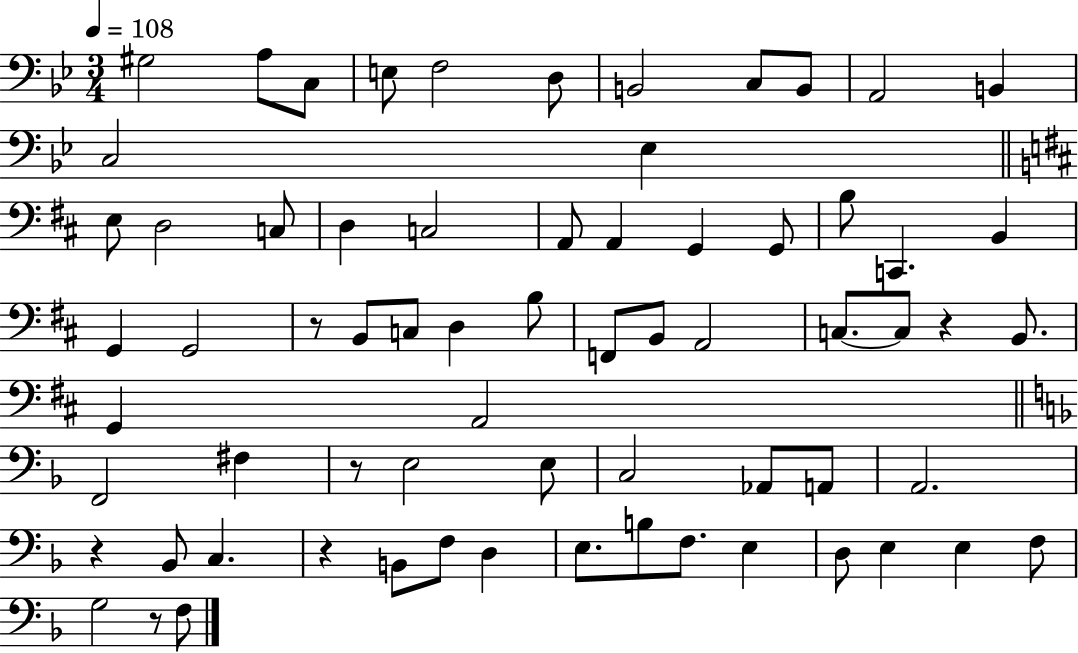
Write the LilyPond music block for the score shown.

{
  \clef bass
  \numericTimeSignature
  \time 3/4
  \key bes \major
  \tempo 4 = 108
  gis2 a8 c8 | e8 f2 d8 | b,2 c8 b,8 | a,2 b,4 | \break c2 ees4 | \bar "||" \break \key b \minor e8 d2 c8 | d4 c2 | a,8 a,4 g,4 g,8 | b8 c,4. b,4 | \break g,4 g,2 | r8 b,8 c8 d4 b8 | f,8 b,8 a,2 | c8.~ c8 r4 b,8. | \break g,4 a,2 | \bar "||" \break \key f \major f,2 fis4 | r8 e2 e8 | c2 aes,8 a,8 | a,2. | \break r4 bes,8 c4. | r4 b,8 f8 d4 | e8. b8 f8. e4 | d8 e4 e4 f8 | \break g2 r8 f8 | \bar "|."
}